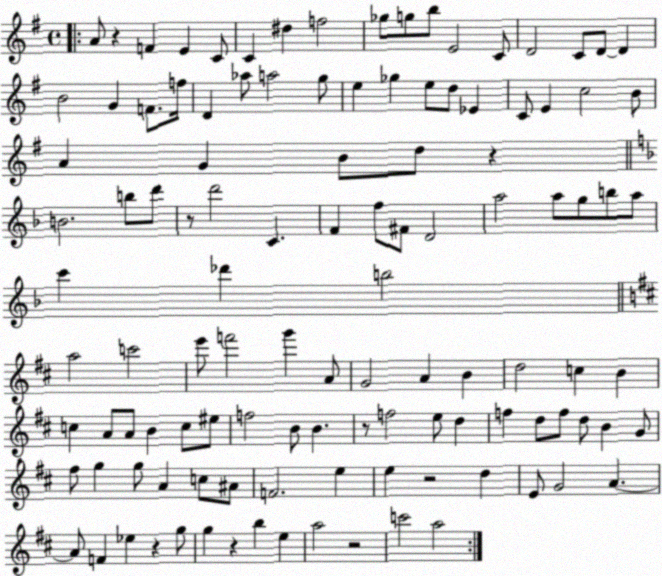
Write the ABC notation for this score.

X:1
T:
M:C
L:1/8
K:G
|: A z2 =F2 E2 C | C2 ^d2 =f4 | _g =g b E4 C | D4 C D- D2 |
B4 G2 =F3/2 =f/2 | D2 _a =a4 g | e2 _g2 e d _E2 | C E2 c4 B |
A2 G2 B d z2 ||
K:Dm
=B6 =b d' | z d'4 C3 | F2 f ^F D4 | a4 a g =b a |
c'2 _d'2 =b4 ||
K:D
a4 =c'4 | e' =f'4 g'2 A | G4 A2 B2 | d4 =c2 B2 |
=c2 A A B2 =c ^e | =f4 B B3 | z =f4 e d2 | =f2 d =f d B2 G |
f g2 g A2 =c ^A | =F6 e2 | e2 z4 d2 | E G4 A3- |
A =F2 _e2 z2 g | g2 z2 b2 e2 | a4 z4 | =c'4 a4 :|